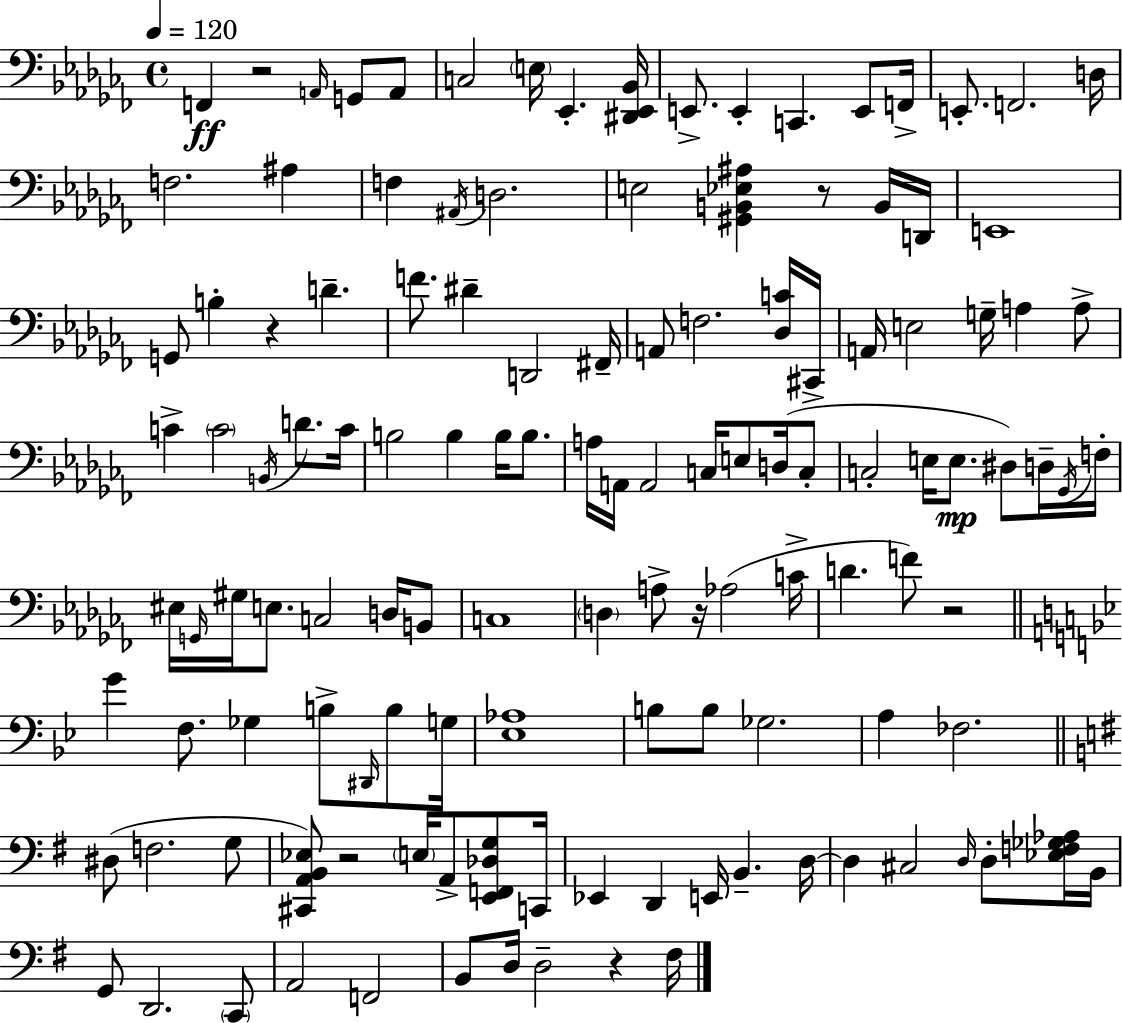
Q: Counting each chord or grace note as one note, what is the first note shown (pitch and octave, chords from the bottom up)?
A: F2